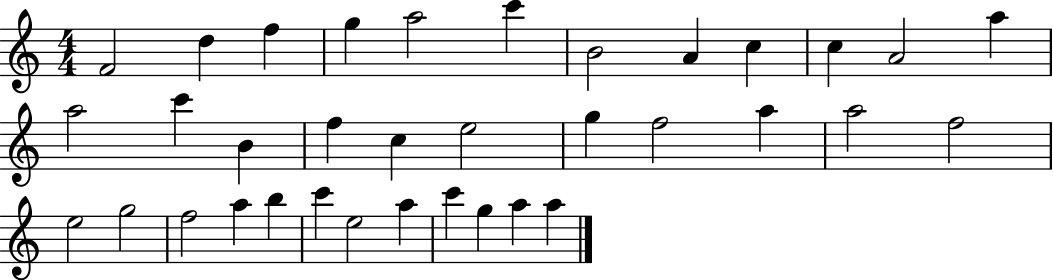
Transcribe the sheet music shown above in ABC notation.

X:1
T:
M:4/4
L:1/8
K:C
F4 d2 f2 | g2 a4 c'2 | B4 A2 c2 | c2 A4 a2 |
a4 c'2 B2 | f2 c2 e4 | g2 f4 a2 | a4 f4 |
e4 g4 | f4 a2 b2 | c'2 e4 a2 | c'2 g2 a2 a2 |]